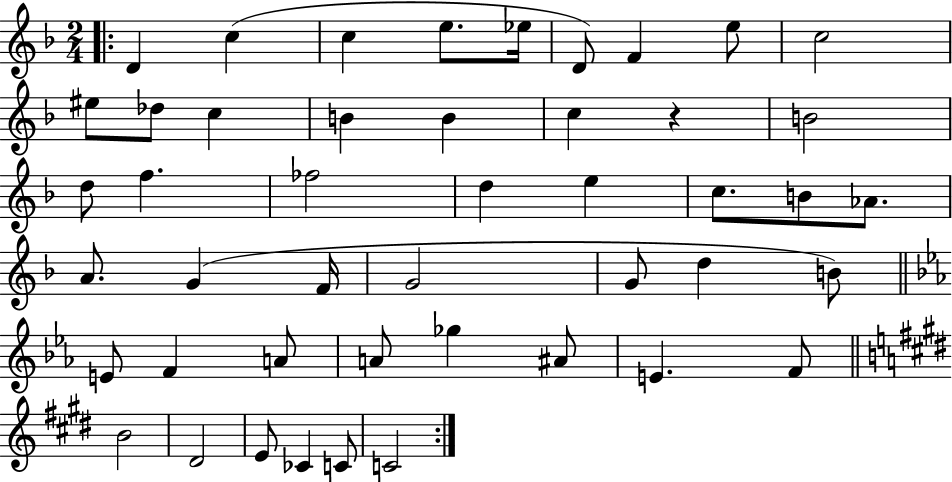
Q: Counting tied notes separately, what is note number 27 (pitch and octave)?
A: F4